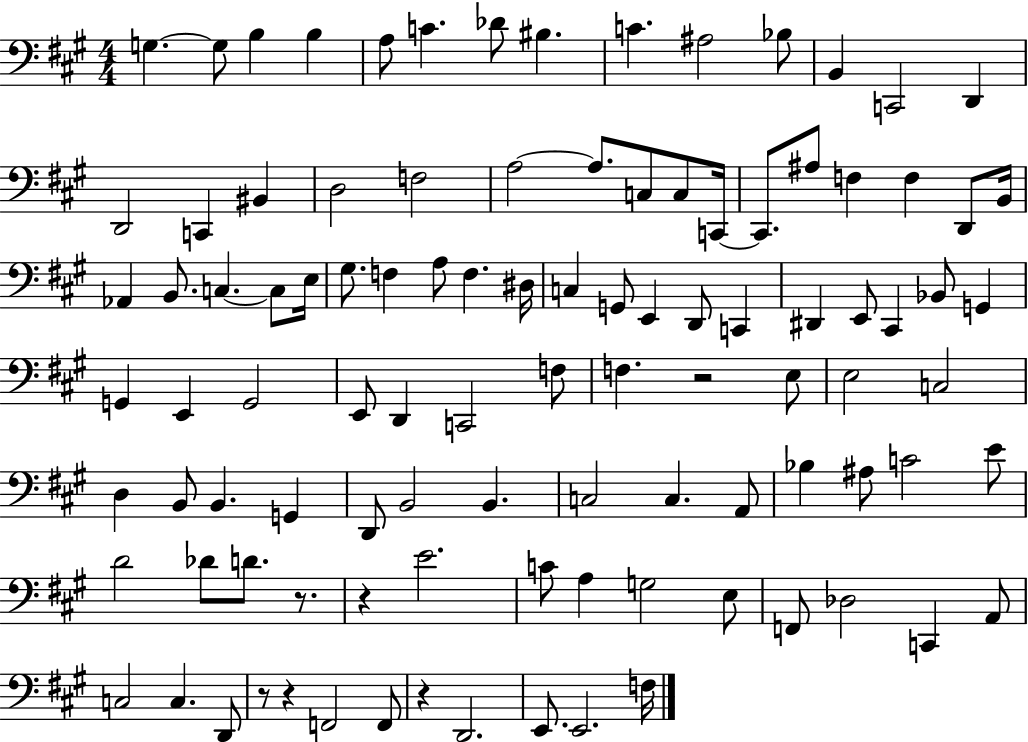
X:1
T:
M:4/4
L:1/8
K:A clef=bass
=G,3- =G, B,2 B,2 | A, =C3 _D ^B,3 | =C3 ^A,4 _B, | B,,2 =C,,4 D,,2 |
D,,4 =C,,2 ^B,,2 | D,4 =F,4 | A,4- A,3/2 =C, =C, =C,,/2- | =C,,3/2 ^A, =F,2 =F,2 D,, B,,/2 |
_A,,2 B,,3/2 =C,3- =C, E,/2 | G,3/2 =F,2 A, =F,3 ^D,/2 | =C,2 =G,, E,,2 D,, =C,,2 | ^D,,2 E,, C,,2 _B,, =G,,2 |
=G,,2 E,,2 =G,,4 | E,, D,,2 =C,,4 =F, | =F,3 z4 E, | E,4 =C,4 |
D,2 B,, B,,3 =G,,2 | D,, B,,4 B,,3 | =C,4 =C,3 A,, | _B,2 ^A, =C4 E |
D4 _D =D3/2 z3/2 | z2 E6 | =C A,2 =G,4 E, | =F,, _D,4 =C,,2 A,, |
=C,4 =C,3 D,, | z z2 =F,,4 =F,, | z2 D,,6 | E,,3/2 E,,6 =F,/2 |]